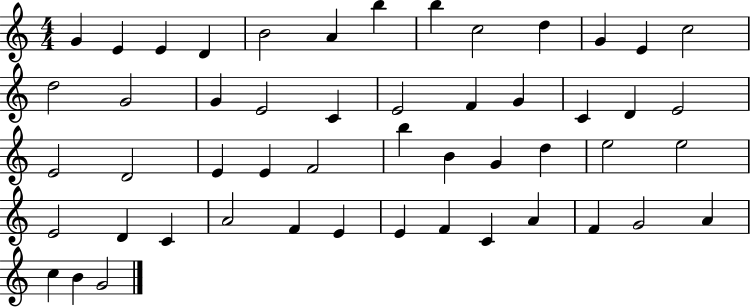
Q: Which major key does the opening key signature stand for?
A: C major